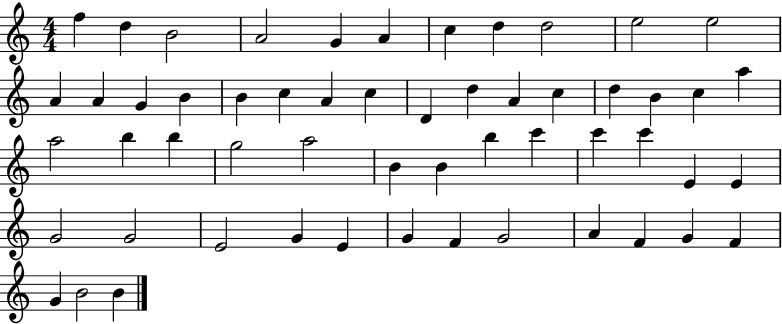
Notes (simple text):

F5/q D5/q B4/h A4/h G4/q A4/q C5/q D5/q D5/h E5/h E5/h A4/q A4/q G4/q B4/q B4/q C5/q A4/q C5/q D4/q D5/q A4/q C5/q D5/q B4/q C5/q A5/q A5/h B5/q B5/q G5/h A5/h B4/q B4/q B5/q C6/q C6/q C6/q E4/q E4/q G4/h G4/h E4/h G4/q E4/q G4/q F4/q G4/h A4/q F4/q G4/q F4/q G4/q B4/h B4/q